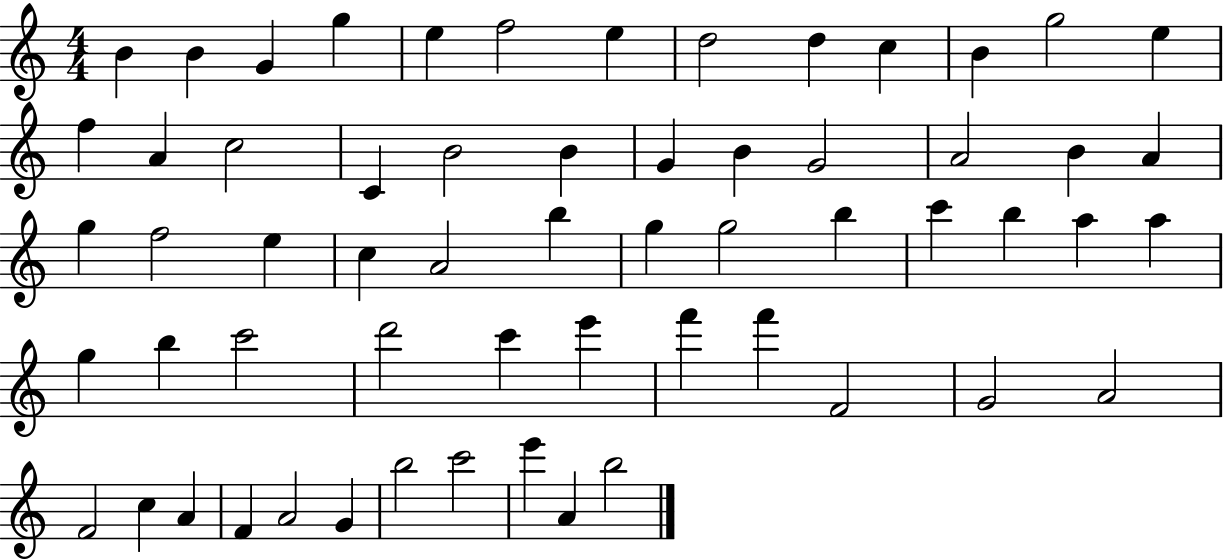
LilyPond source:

{
  \clef treble
  \numericTimeSignature
  \time 4/4
  \key c \major
  b'4 b'4 g'4 g''4 | e''4 f''2 e''4 | d''2 d''4 c''4 | b'4 g''2 e''4 | \break f''4 a'4 c''2 | c'4 b'2 b'4 | g'4 b'4 g'2 | a'2 b'4 a'4 | \break g''4 f''2 e''4 | c''4 a'2 b''4 | g''4 g''2 b''4 | c'''4 b''4 a''4 a''4 | \break g''4 b''4 c'''2 | d'''2 c'''4 e'''4 | f'''4 f'''4 f'2 | g'2 a'2 | \break f'2 c''4 a'4 | f'4 a'2 g'4 | b''2 c'''2 | e'''4 a'4 b''2 | \break \bar "|."
}